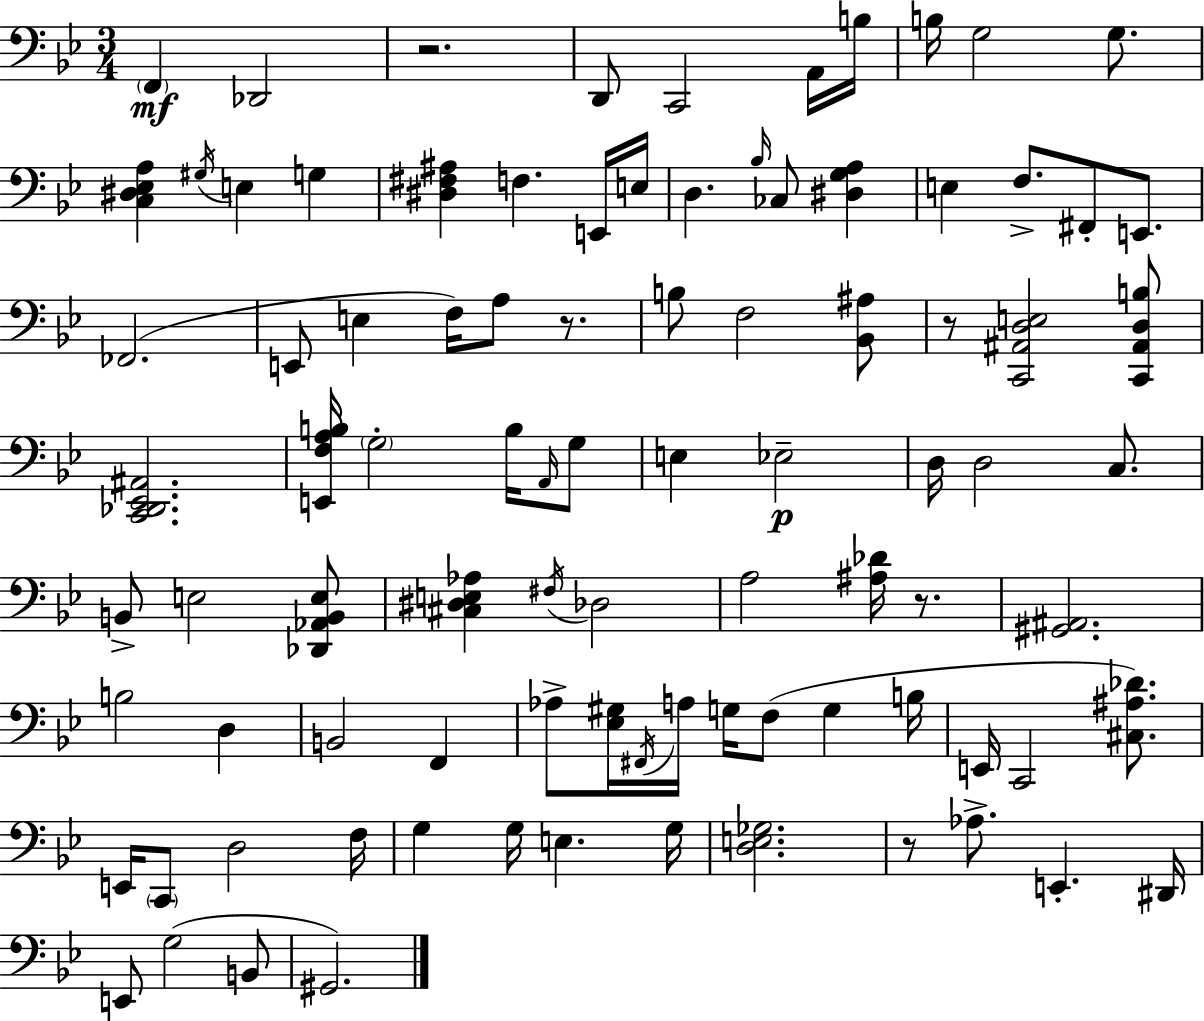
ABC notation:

X:1
T:
M:3/4
L:1/8
K:Gm clef=bass
!mf!F,,2 _D,,4 | z6 | D,, C,,4 A,,/2 =B,/2 | =B,/2 G,4 G,3/2 |
[C,^D,E,A,]2 {/^G,/2} =E,2 =G,2 | [^D,^F,^A,]2 =F,3 =E,,/2 =E,/2 | D,3 {B,/2} _C, [^D,G,A,]2 | =E,2 !accent!F,3/2 .^F,, =E,,3/2 |
(_F,,6 | =E,, =E,2 F,/2) A, z3/2 | =B, F,4 [_B,,^A,] | z [C,,^A,,D,=E,]4 [C,,^A,,D,=B,] |
[C,,_D,,E,,^A,,]6 | [=E,,F,A,=B,]/2 .G,4 =B,/2 {A,,/2} G, | =E,2 !p!!tenuto!_E,4 | D,/2 D,4 C,3/2 |
!accent!=B,, =E,4 [_D,,_A,,=B,,=E,] | [^C,^D,=E,_A,]2 {/^F,/2} _D,4 | A,4 [^A,_D]/2 z3/2 | [^G,,^A,,]6 |
=B,4 D,2 | =B,,4 F,,2 | !accent!_A, [E,^G,]/2 {/^F,,/2} =A,/2 =G,/2 (=F, =G,2 =B,/2 | =E,,/2 C,,4 [^C,^A,_D]3/2) |
=E,,/2 C,, D,4 F,/2 | G,2 G,/2 =E,3 G,/2 | [D,=E,_G,]6 | z !accent!_A,3/2 .=E,,3 ^D,,/2 |
=E,, (G,4 =B,, | ^G,,6) |]